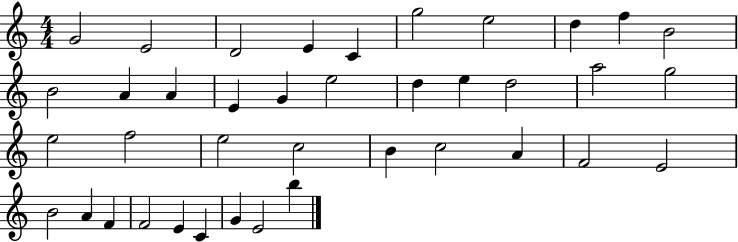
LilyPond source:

{
  \clef treble
  \numericTimeSignature
  \time 4/4
  \key c \major
  g'2 e'2 | d'2 e'4 c'4 | g''2 e''2 | d''4 f''4 b'2 | \break b'2 a'4 a'4 | e'4 g'4 e''2 | d''4 e''4 d''2 | a''2 g''2 | \break e''2 f''2 | e''2 c''2 | b'4 c''2 a'4 | f'2 e'2 | \break b'2 a'4 f'4 | f'2 e'4 c'4 | g'4 e'2 b''4 | \bar "|."
}